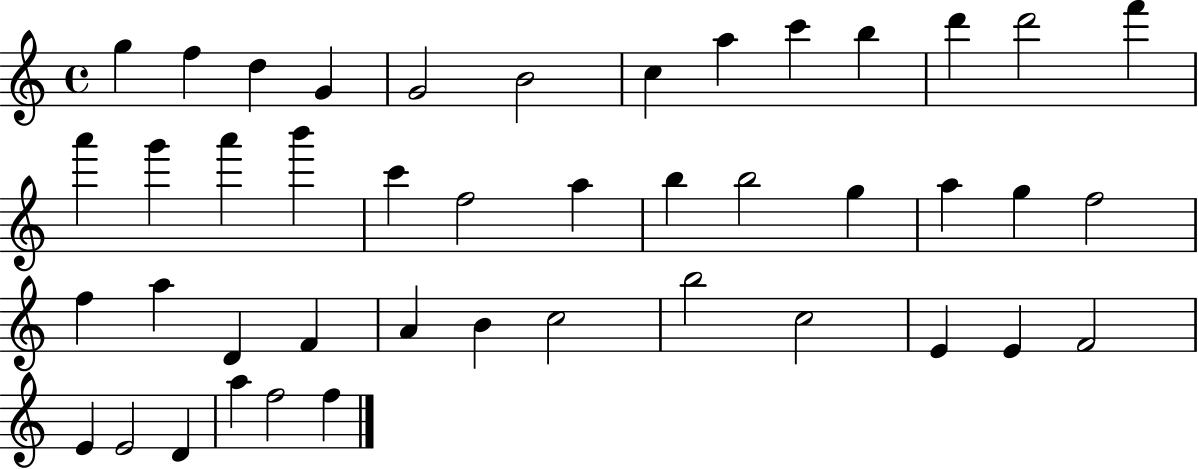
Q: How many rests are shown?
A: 0